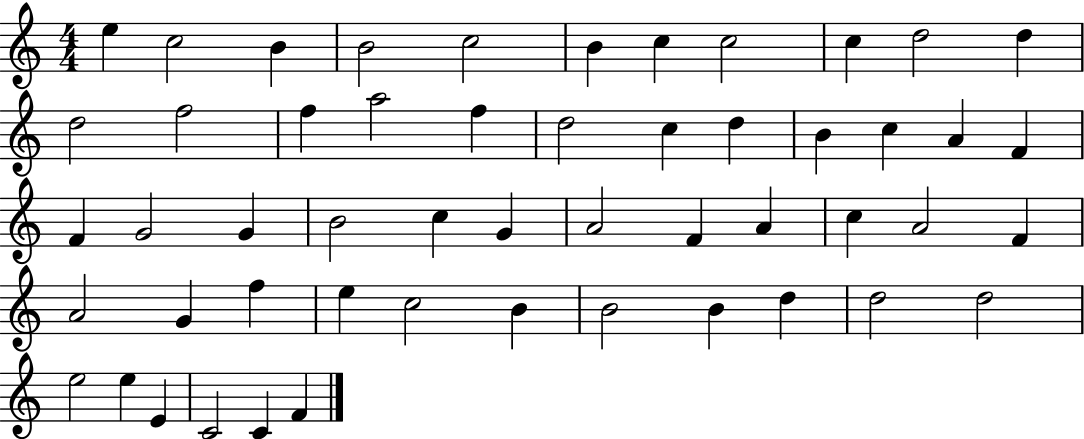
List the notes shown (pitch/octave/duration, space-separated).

E5/q C5/h B4/q B4/h C5/h B4/q C5/q C5/h C5/q D5/h D5/q D5/h F5/h F5/q A5/h F5/q D5/h C5/q D5/q B4/q C5/q A4/q F4/q F4/q G4/h G4/q B4/h C5/q G4/q A4/h F4/q A4/q C5/q A4/h F4/q A4/h G4/q F5/q E5/q C5/h B4/q B4/h B4/q D5/q D5/h D5/h E5/h E5/q E4/q C4/h C4/q F4/q